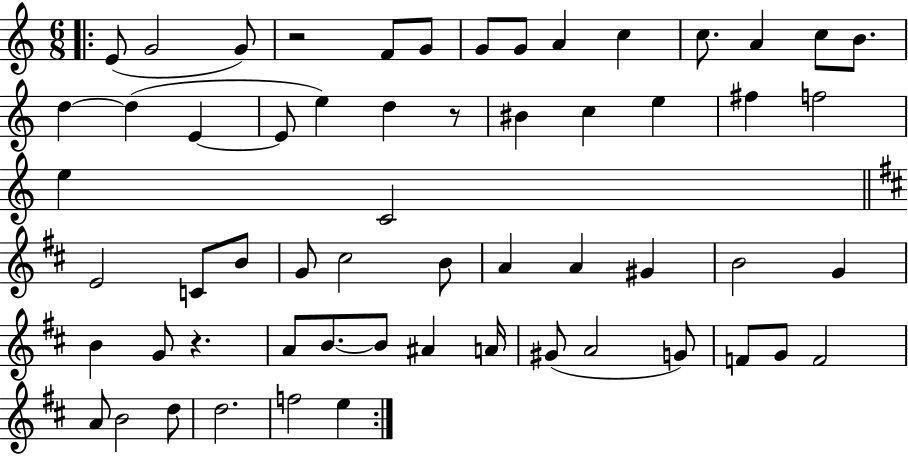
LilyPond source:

{
  \clef treble
  \numericTimeSignature
  \time 6/8
  \key c \major
  \repeat volta 2 { \bar ".|:" e'8( g'2 g'8) | r2 f'8 g'8 | g'8 g'8 a'4 c''4 | c''8. a'4 c''8 b'8. | \break d''4~ d''4( e'4~ | e'8 e''4) d''4 r8 | bis'4 c''4 e''4 | fis''4 f''2 | \break e''4 c'2 | \bar "||" \break \key d \major e'2 c'8 b'8 | g'8 cis''2 b'8 | a'4 a'4 gis'4 | b'2 g'4 | \break b'4 g'8 r4. | a'8 b'8.~ b'8 ais'4 a'16 | gis'8( a'2 g'8) | f'8 g'8 f'2 | \break a'8 b'2 d''8 | d''2. | f''2 e''4 | }
}